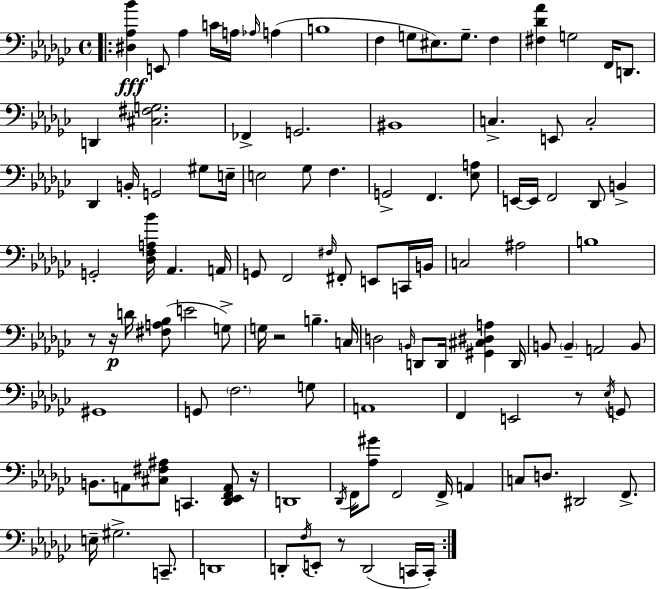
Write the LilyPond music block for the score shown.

{
  \clef bass
  \time 4/4
  \defaultTimeSignature
  \key ees \minor
  \repeat volta 2 { \bar ".|:" <dis aes bes'>4\fff e,8 aes4 c'16 a16 \grace { aes16 }( a4 | b1 | f4 g8 eis8.) g8.-- f4 | <fis des' aes'>4 g2 f,16 d,8. | \break d,4 <cis fis g>2. | fes,4-> g,2. | bis,1 | c4.-> e,8 c2-. | \break des,4 b,16-. g,2 gis8 e16-- | e2 ges8 f4. | g,2-> f,4. <ees a>8 | e,16~ e,16 f,2 des,8 b,4-> | \break g,2-. <des f a bes'>16 aes,4. a,16 | g,8 f,2 \grace { fis16 } fis,8-. e,8 c,16 b,16 | c2 ais2 | b1 | \break r8 r16\p d'16 <fis a bes>8( e'2 g8->) | g16 r2 b4.-- c16 | d2 \grace { b,16 } d,8 d,16 <gis, cis dis a>4 d,16 | b,8 \parenthesize b,4-- a,2 b,8 | \break gis,1 | g,8 \parenthesize f2. g8 | a,1 | f,4 e,2 r8 \acciaccatura { ees16 } g,8 | \break b,8. a,8 <cis fis ais>8 c,4. <des, ees, f, a,>8 r16 | d,1 | \acciaccatura { des,16 } f,16 <aes gis'>8 f,2 f,16-> a,4 | c8 d8. dis,2 f,8.-> | \break e16-- gis2.-> c,8.-- | d,1 | d,8-. \acciaccatura { f16 } e,8-. r8 d,2( c,16 c,16-.) | }
}